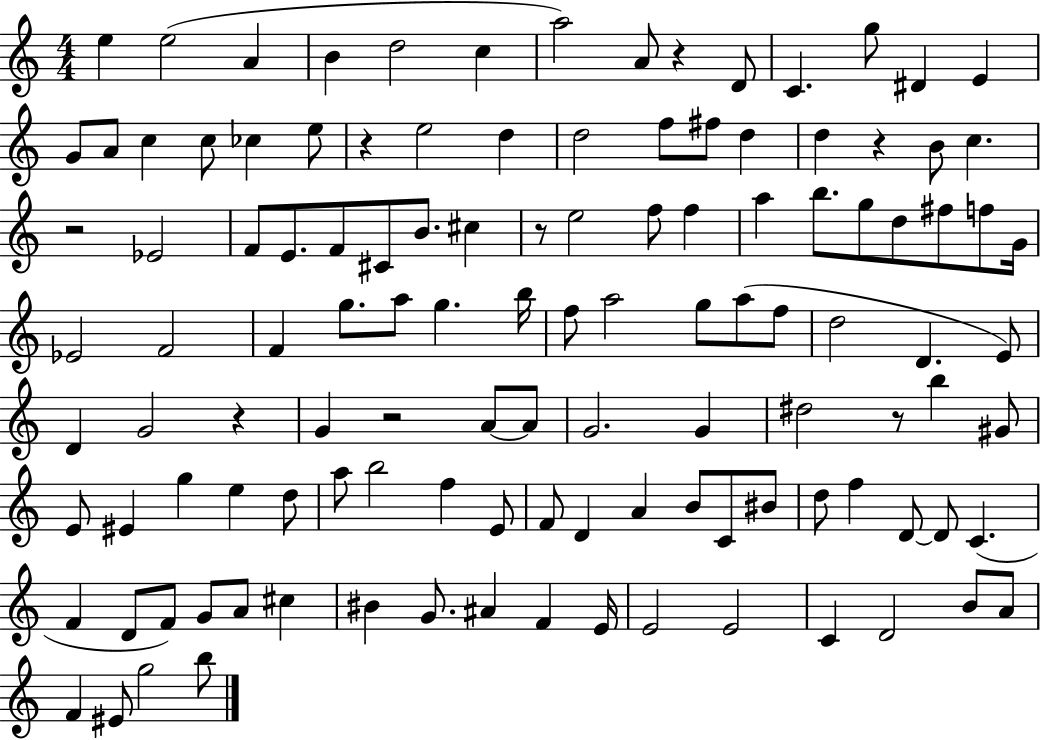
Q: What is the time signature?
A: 4/4